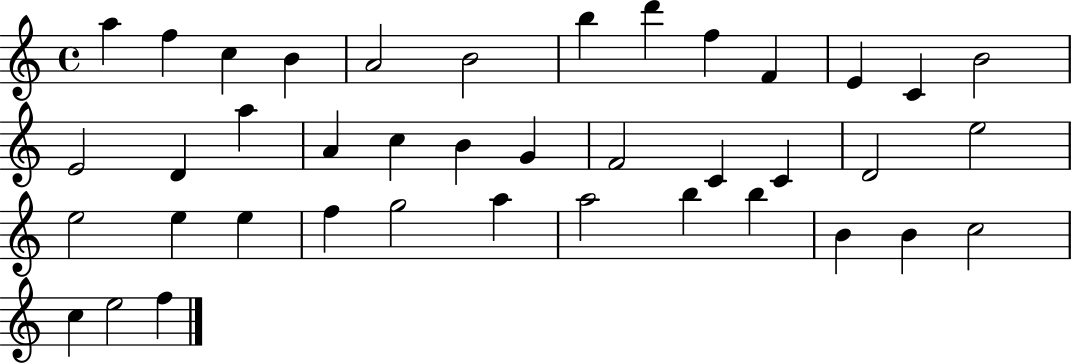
X:1
T:
M:C
L:1/8
K:C
a2 f2 c2 B2 | A4 B4 | b2 d'2 f2 F2 | E2 C2 B4 |
E4 D2 a2 | A2 c2 B2 G2 | F4 C2 C2 | D4 e4 |
e4 e2 e2 | f2 g4 a2 | a4 b2 b2 | B2 B2 c4 |
c2 e4 f2 |]